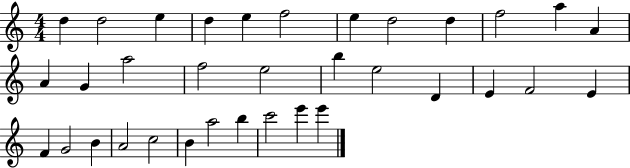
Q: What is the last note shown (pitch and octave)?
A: E6